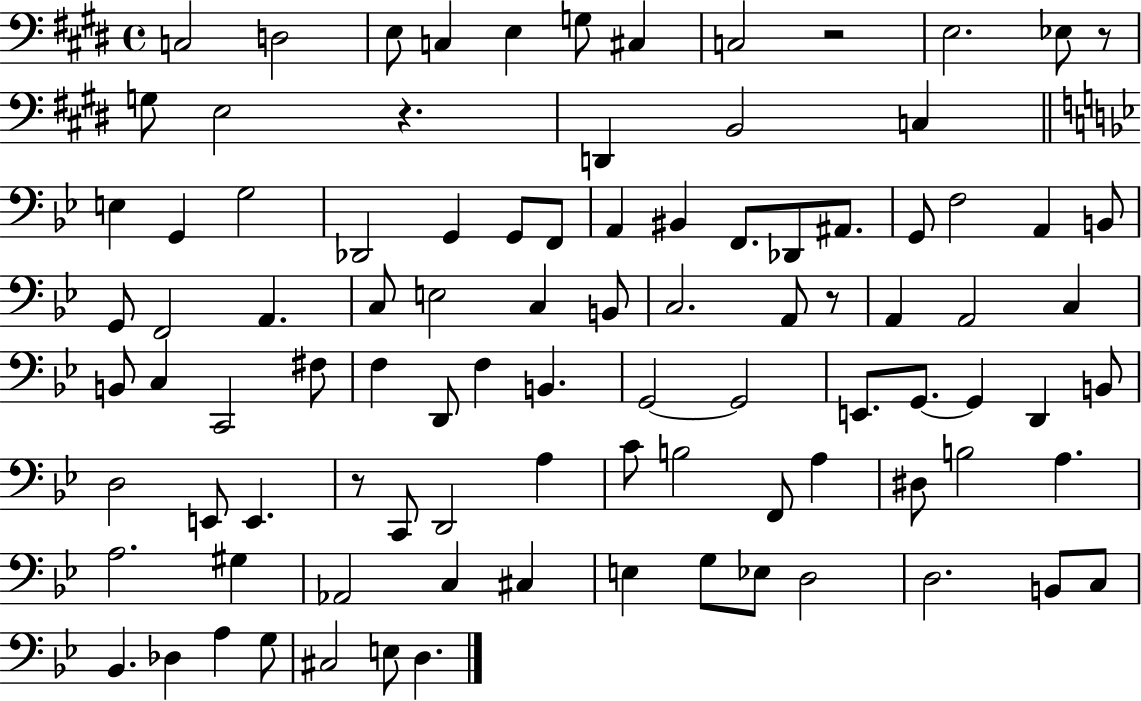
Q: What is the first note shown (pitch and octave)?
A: C3